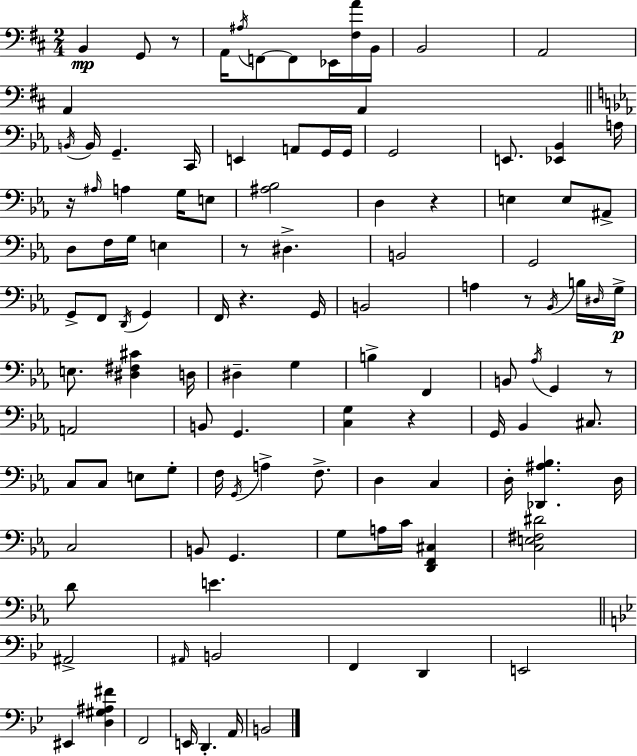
B2/q G2/e R/e A2/s {A#3/s} F2/e F2/e Eb2/s [F#3,A4]/s B2/s B2/h A2/h A2/q A2/q {B2/s} B2/s G2/q. C2/s E2/q A2/e G2/s G2/s G2/h E2/e. [Eb2,Bb2]/q A3/s R/s {A#3/s} A3/q G3/s E3/e [A#3,Bb3]/h D3/q R/q E3/q E3/e A#2/e D3/e F3/s G3/s E3/q R/e D#3/q. B2/h G2/h G2/e F2/e {D2/s} G2/q F2/s R/q. G2/s B2/h A3/q R/e {Bb2/s} B3/s {D#3/s} G3/s E3/e. [D#3,F#3,C#4]/q D3/s D#3/q G3/q B3/q F2/q B2/e {Ab3/s} G2/q R/e A2/h B2/e G2/q. [C3,G3]/q R/q G2/s Bb2/q C#3/e. C3/e C3/e E3/e G3/e F3/s {G2/s} A3/q F3/e. D3/q C3/q D3/s [Db2,A#3,Bb3]/q. D3/s C3/h B2/e G2/q. G3/e A3/s C4/s [D2,F2,C#3]/q [C3,E3,F#3,D#4]/h D4/e E4/q. A#2/h {A#2/s} B2/h F2/q D2/q E2/h E#2/q [D3,G#3,A#3,F#4]/q F2/h E2/s D2/q. A2/s B2/h